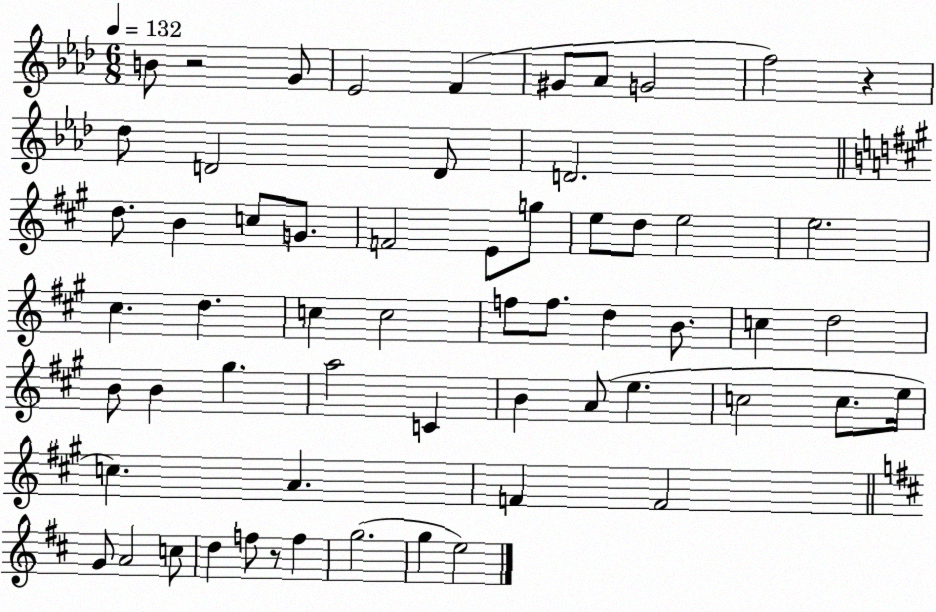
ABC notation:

X:1
T:
M:6/8
L:1/8
Q:1/4=132
K:Ab
=B z4 G | E4 (F2 | ^G A =G4 | f4) z2 |
d =D4 =D | =D6 ||
K:A
d3/2 B2 =c =G3/2 | =F4 E =g | e d e4 | e6 |
c3 d3 | =c2 =c4 | =f =f3/2 d2 B3/2 | =c2 d4 |
B B2 g3 | a4 =C2 | B2 (A e3 | =c4 =c3/2 e/2 |
=c3) A3 | =F2 =F4 ||
K:D
G A4 =c | d2 =f z =f2 | (g6 | g2 e4) |]